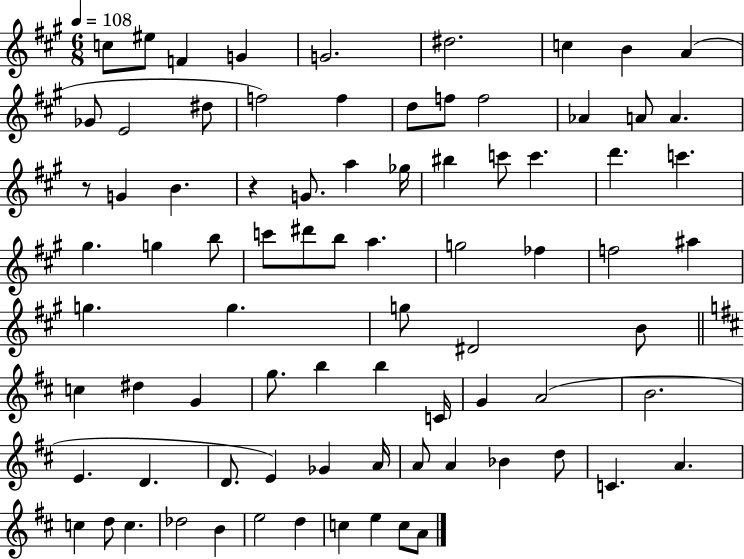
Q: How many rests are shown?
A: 2